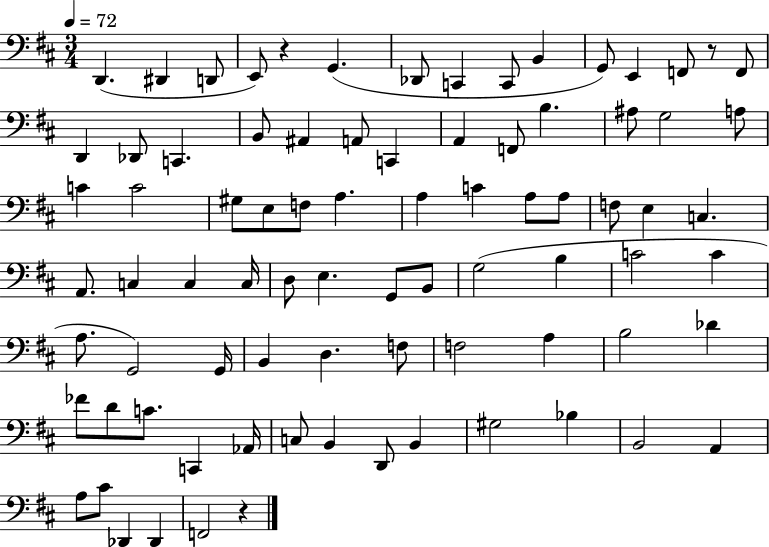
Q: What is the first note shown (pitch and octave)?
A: D2